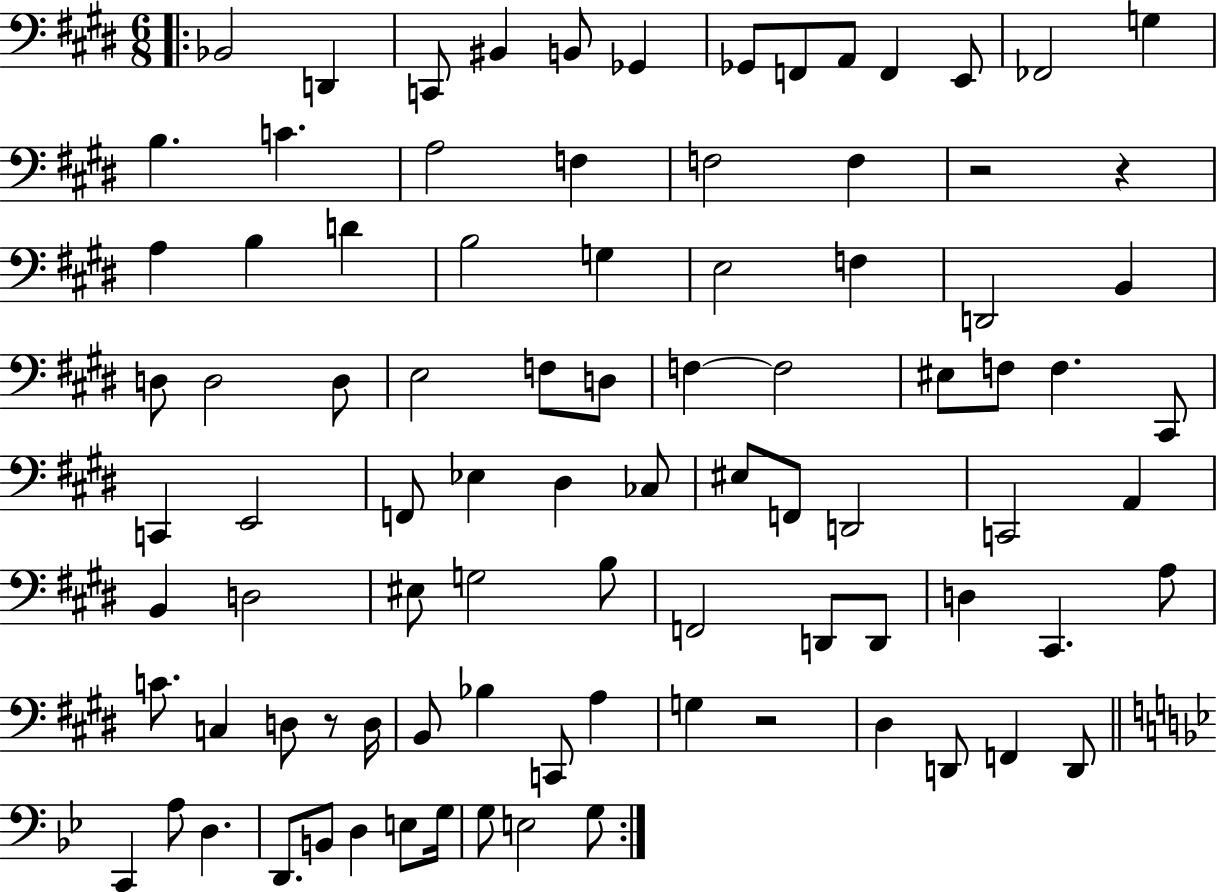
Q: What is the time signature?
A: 6/8